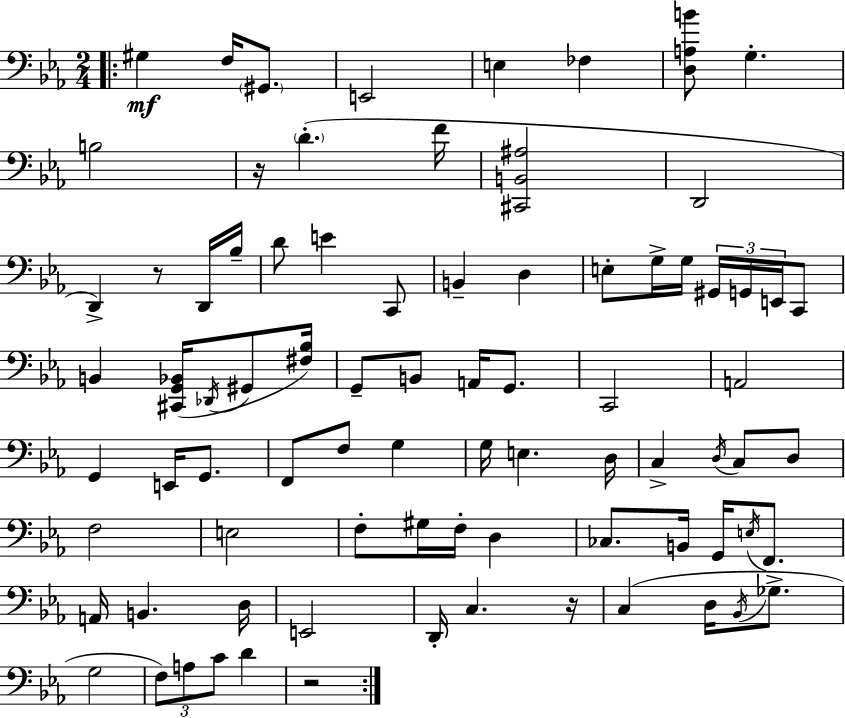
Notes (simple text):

G#3/q F3/s G#2/e. E2/h E3/q Fb3/q [D3,A3,B4]/e G3/q. B3/h R/s D4/q. F4/s [C#2,B2,A#3]/h D2/h D2/q R/e D2/s Bb3/s D4/e E4/q C2/e B2/q D3/q E3/e G3/s G3/s 3(G#2/s G2/s E2/s) C2/e B2/q [C#2,G2,Bb2]/s {Db2/s} G#2/e [F#3,Bb3]/s G2/e B2/e A2/s G2/e. C2/h A2/h G2/q E2/s G2/e. F2/e F3/e G3/q G3/s E3/q. D3/s C3/q {D3/s} C3/e D3/e F3/h E3/h F3/e G#3/s F3/s D3/q Cb3/e. B2/s G2/s {E3/s} F2/e. A2/s B2/q. D3/s E2/h D2/s C3/q. R/s C3/q D3/s {Bb2/s} Gb3/e. G3/h 3(F3/e A3/e C4/e) D4/q R/h